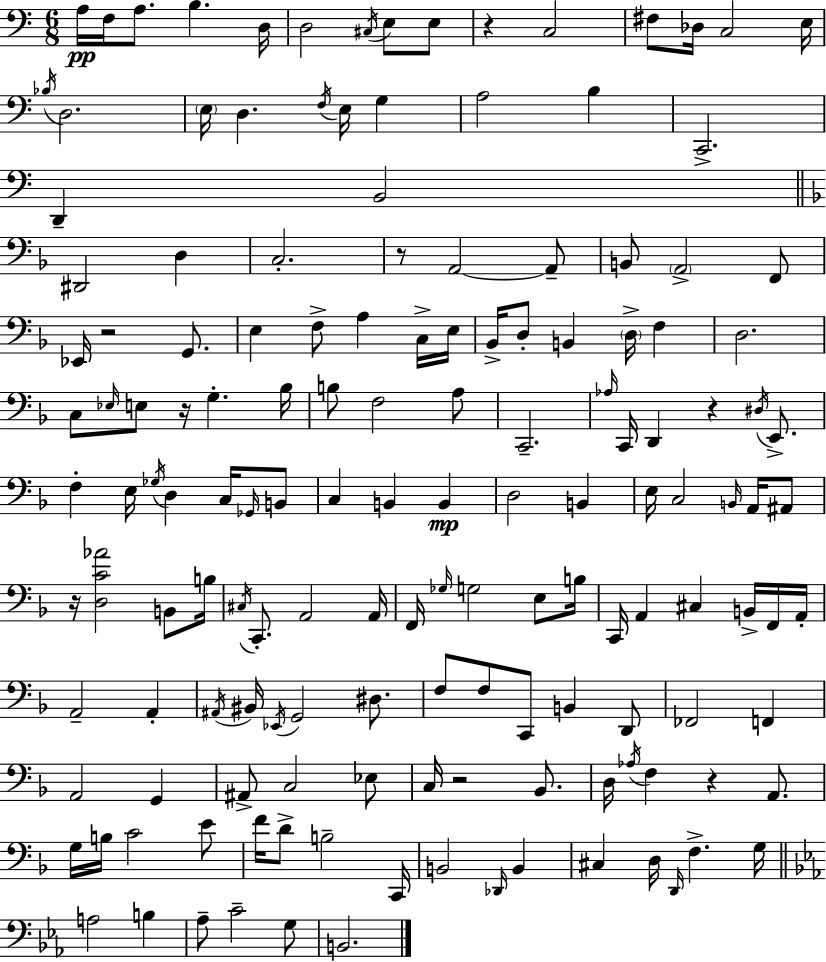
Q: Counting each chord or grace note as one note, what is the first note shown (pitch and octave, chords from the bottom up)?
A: A3